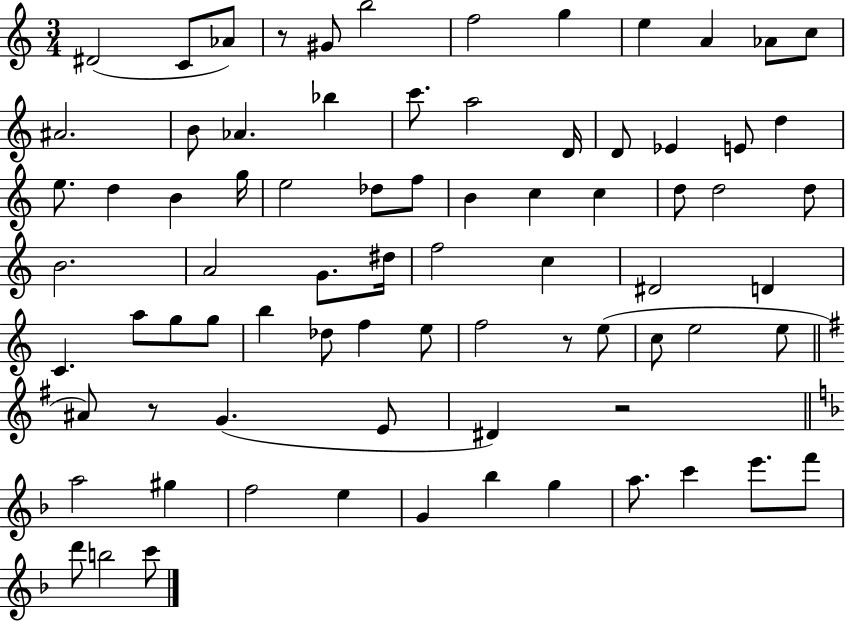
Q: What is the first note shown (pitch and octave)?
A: D#4